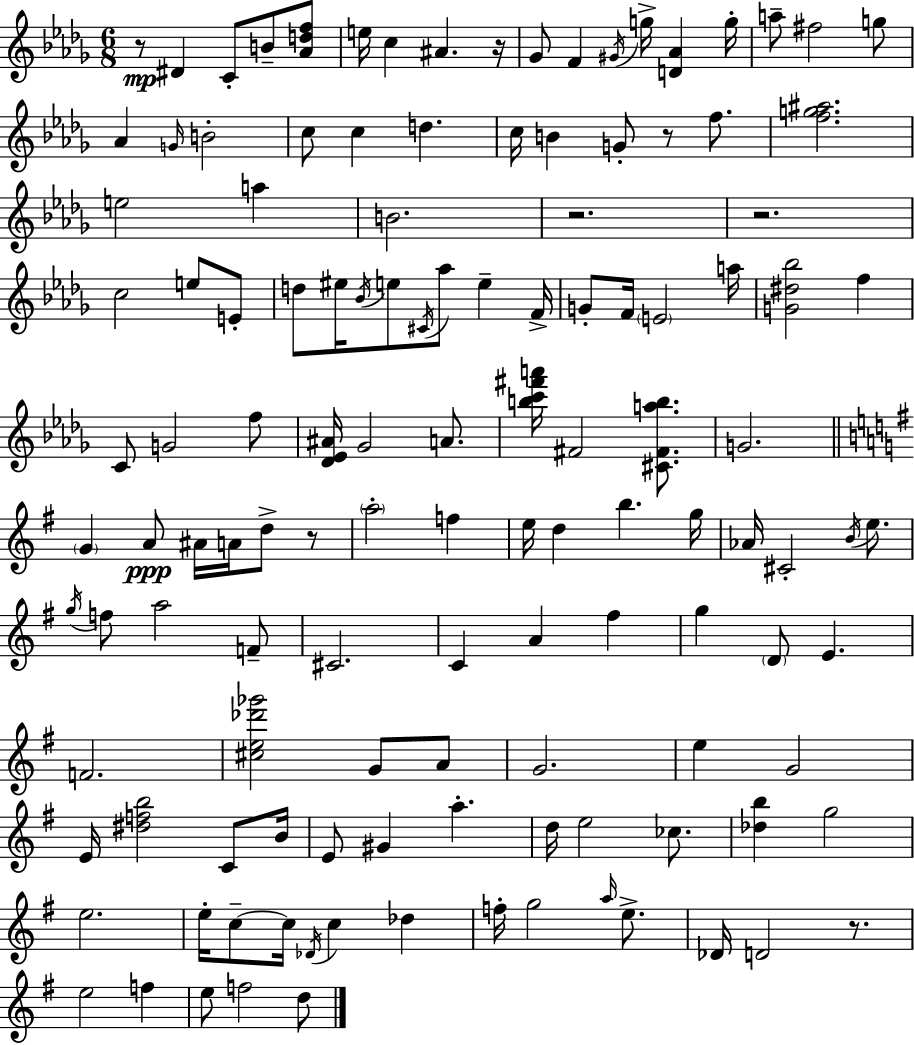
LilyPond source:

{
  \clef treble
  \numericTimeSignature
  \time 6/8
  \key bes \minor
  r8\mp dis'4 c'8-. b'8-- <aes' d'' f''>8 | e''16 c''4 ais'4. r16 | ges'8 f'4 \acciaccatura { gis'16 } g''16-> <d' aes'>4 g''16-. | a''8-- fis''2 g''8 | \break aes'4 \grace { g'16 } b'2-. | c''8 c''4 d''4. | c''16 b'4 g'8-. r8 f''8. | <f'' g'' ais''>2. | \break e''2 a''4 | b'2. | r2. | r2. | \break c''2 e''8 e'8-. | d''8 eis''16 \acciaccatura { bes'16 } e''8 \acciaccatura { cis'16 } aes''8 e''4-- f'16-> | g'8-. f'16 \parenthesize e'2 a''16 | <g' dis'' bes''>2 f''4 | \break c'8 g'2 f''8 | <des' ees' ais'>16 ges'2 a'8. | <b'' c''' fis''' a'''>16 fis'2 <cis' fis' a'' b''>8. | g'2. | \break \bar "||" \break \key g \major \parenthesize g'4 a'8\ppp ais'16 a'16 d''8-> r8 | \parenthesize a''2-. f''4 | e''16 d''4 b''4. g''16 | aes'16 cis'2-. \acciaccatura { b'16 } e''8. | \break \acciaccatura { g''16 } f''8 a''2 f'8-- | cis'2. | c'4 a'4 fis''4 | g''4 \parenthesize d'8 e'4. | \break f'2. | <cis'' e'' des''' ges'''>2 g'8 a'8 | g'2. | e''4 g'2 | \break e'16 <dis'' f'' b''>2 c'8 b'16 | e'8 gis'4 a''4.-. | d''16 e''2 ces''8. | <des'' b''>4 g''2 | \break e''2. | e''16-. c''8--~ c''16 \acciaccatura { des'16 } c''4 des''4 | f''16-. g''2 \grace { a''16 } e''8.-> | des'16 d'2 r8. | \break e''2 f''4 | e''8 f''2 d''8 | \bar "|."
}